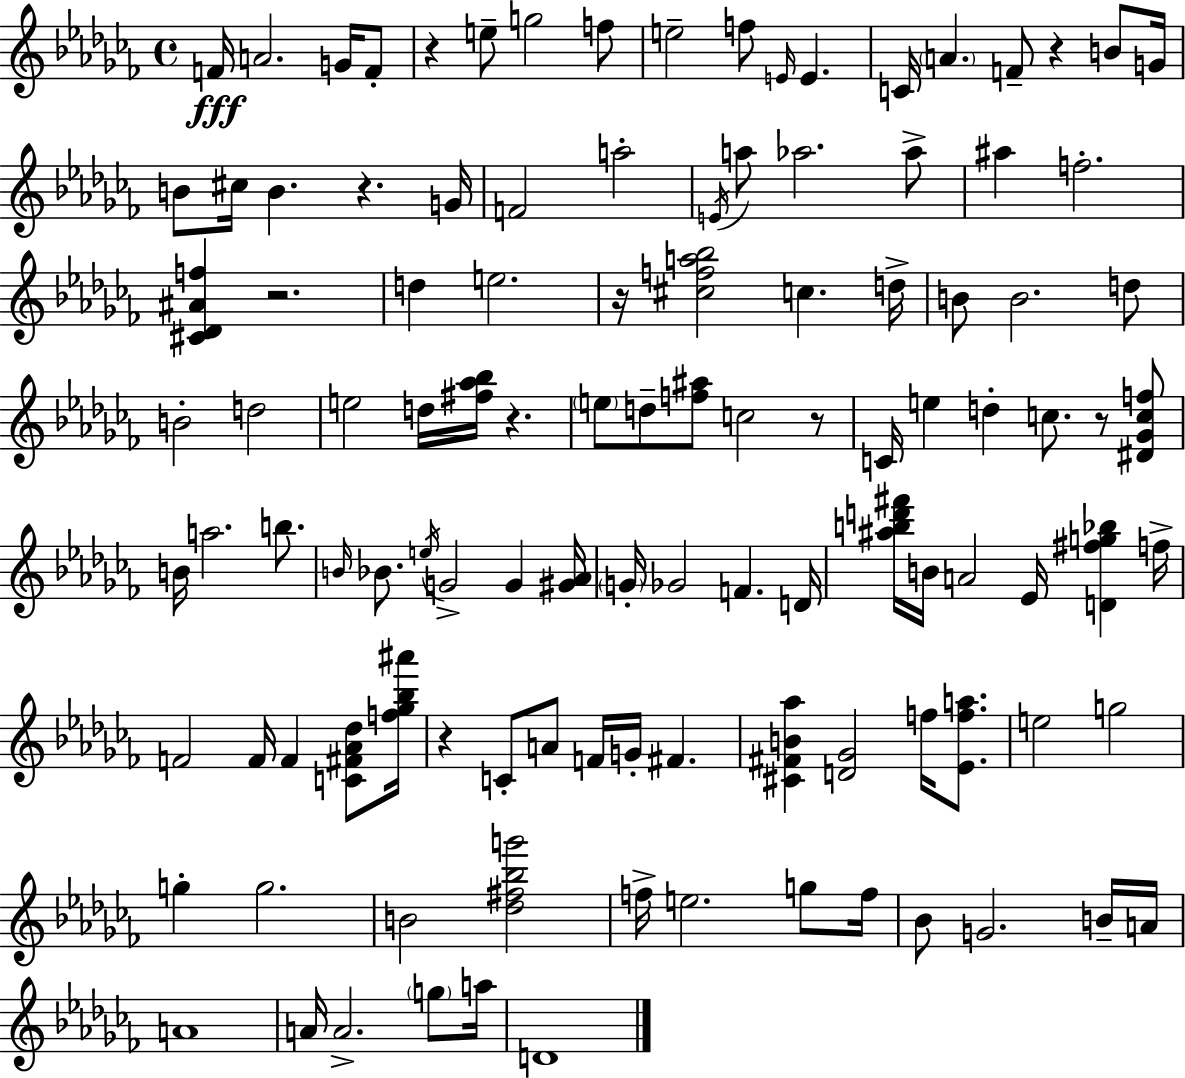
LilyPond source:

{
  \clef treble
  \time 4/4
  \defaultTimeSignature
  \key aes \minor
  f'16\fff a'2. g'16 f'8-. | r4 e''8-- g''2 f''8 | e''2-- f''8 \grace { e'16 } e'4. | c'16 \parenthesize a'4. f'8-- r4 b'8 g'16 | \break b'8 cis''16 b'4. r4. g'16 | f'2 a''2-. | \acciaccatura { e'16 } a''8 aes''2. aes''8-> | ais''4 f''2.-. | \break <cis' des' ais' f''>4 r2. | d''4 e''2. | r16 <cis'' f'' a'' bes''>2 c''4. d''16-> | b'8 b'2. d''8 | \break b'2-. d''2 | e''2 d''16 <fis'' aes'' bes''>16 r4. | \parenthesize e''8 d''8-- <f'' ais''>8 c''2 r8 | c'16 e''4 d''4-. c''8. r8 <dis' ges' c'' f''>8 | \break b'16 a''2. b''8. | \grace { b'16 } bes'8. \acciaccatura { e''16 } g'2-> g'4 <gis' aes'>16 | \parenthesize g'16-. ges'2 f'4. d'16 | <ais'' b'' d''' fis'''>16 b'16 a'2 ees'16 <d' fis'' g'' bes''>4 f''16-> | \break f'2 f'16 f'4 <c' fis' aes' des''>8 <f'' ges'' bes'' ais'''>16 | r4 c'8-. a'8 f'16 g'16-. fis'4. | <cis' fis' b' aes''>4 <d' ges'>2 f''16 <ees' f'' a''>8. | e''2 g''2 | \break g''4-. g''2. | b'2 <des'' fis'' bes'' g'''>2 | f''16-> e''2. g''8 f''16 | bes'8 g'2. b'16-- a'16 | \break a'1 | a'16 a'2.-> \parenthesize g''8 a''16 | d'1 | \bar "|."
}